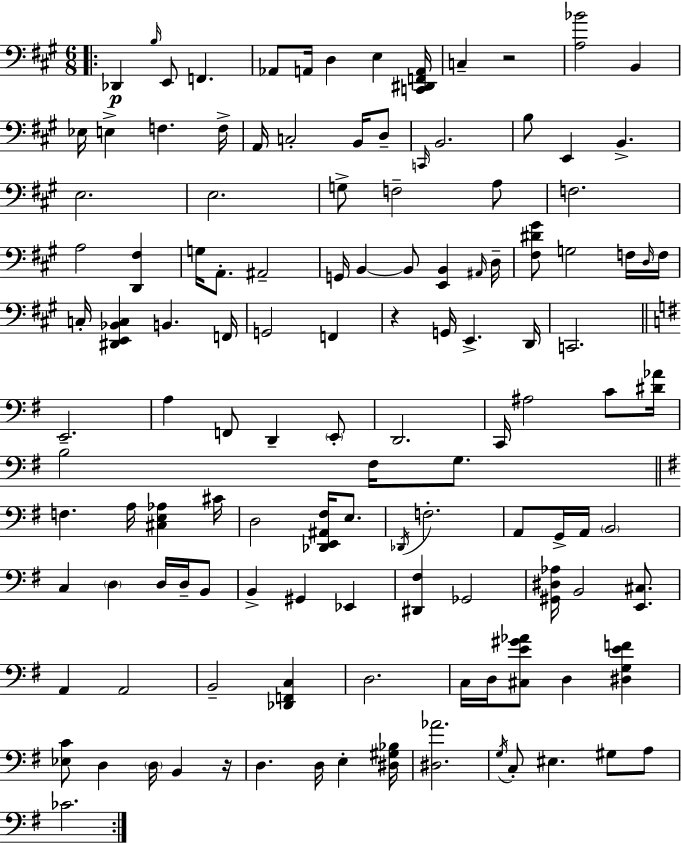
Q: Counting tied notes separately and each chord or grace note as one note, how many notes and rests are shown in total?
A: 124